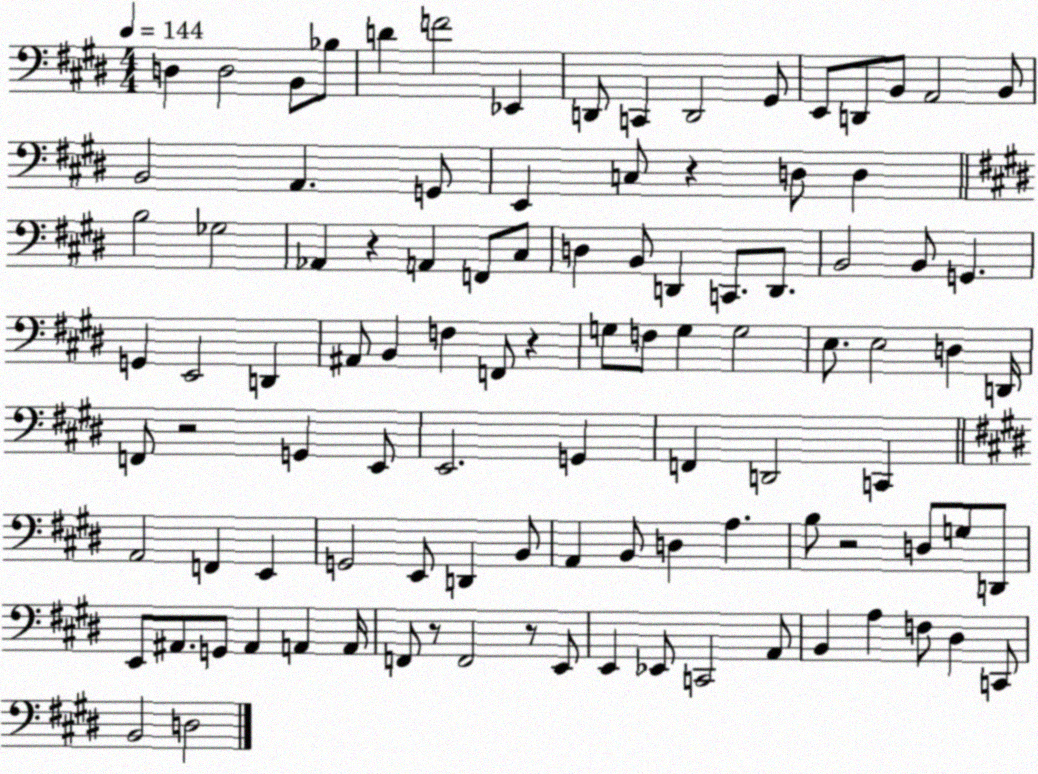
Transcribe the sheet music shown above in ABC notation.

X:1
T:
M:4/4
L:1/8
Q:1/4=144
K:E clef=bass
=D,2 =D,4 B,, _B, | =D2 =F4 _E,,2 | =D,, =C,,2 =D,,4 G,, | E,, =D,, B,, A,,4 B,, |
B,,4 A,,3 =G,, | E,,2 =C, z2 =D, =D,2 ||
K:E clef=bass
B,4 _G,4 | _A,,2 z2 =A,,2 =F,, C, | =D,2 B,, =D,,2 =C,,3/2 =D,,3/2 | B,,4 B,, =G,,3 |
=G,,2 E,,4 =D,,2 | ^A,, B,,2 =F,2 =F,, z2 | =G, =F, =G,2 =G,4 | E,3/2 E,4 =D,2 =D,,/2 |
=F,, z4 =G,,2 E,, | E,,6 =G,,2 | =F,,2 =D,,4 =C,,2 ||
K:E clef=bass
A,,4 =F,,2 E,,2 | =G,,4 E,, =D,,2 B,, | A,,2 B,, =D,2 A,3 | B, z4 =D, =G, =D,, |
E,, ^A,,3/2 =G,, ^A,,2 =A,,2 =A,,/2 | =F,, z =F,,4 z E,, | E,,2 _E,, =C,,4 A,, | B,,2 A,2 =F, D,2 =C,, |
B,,4 =D,4 |]